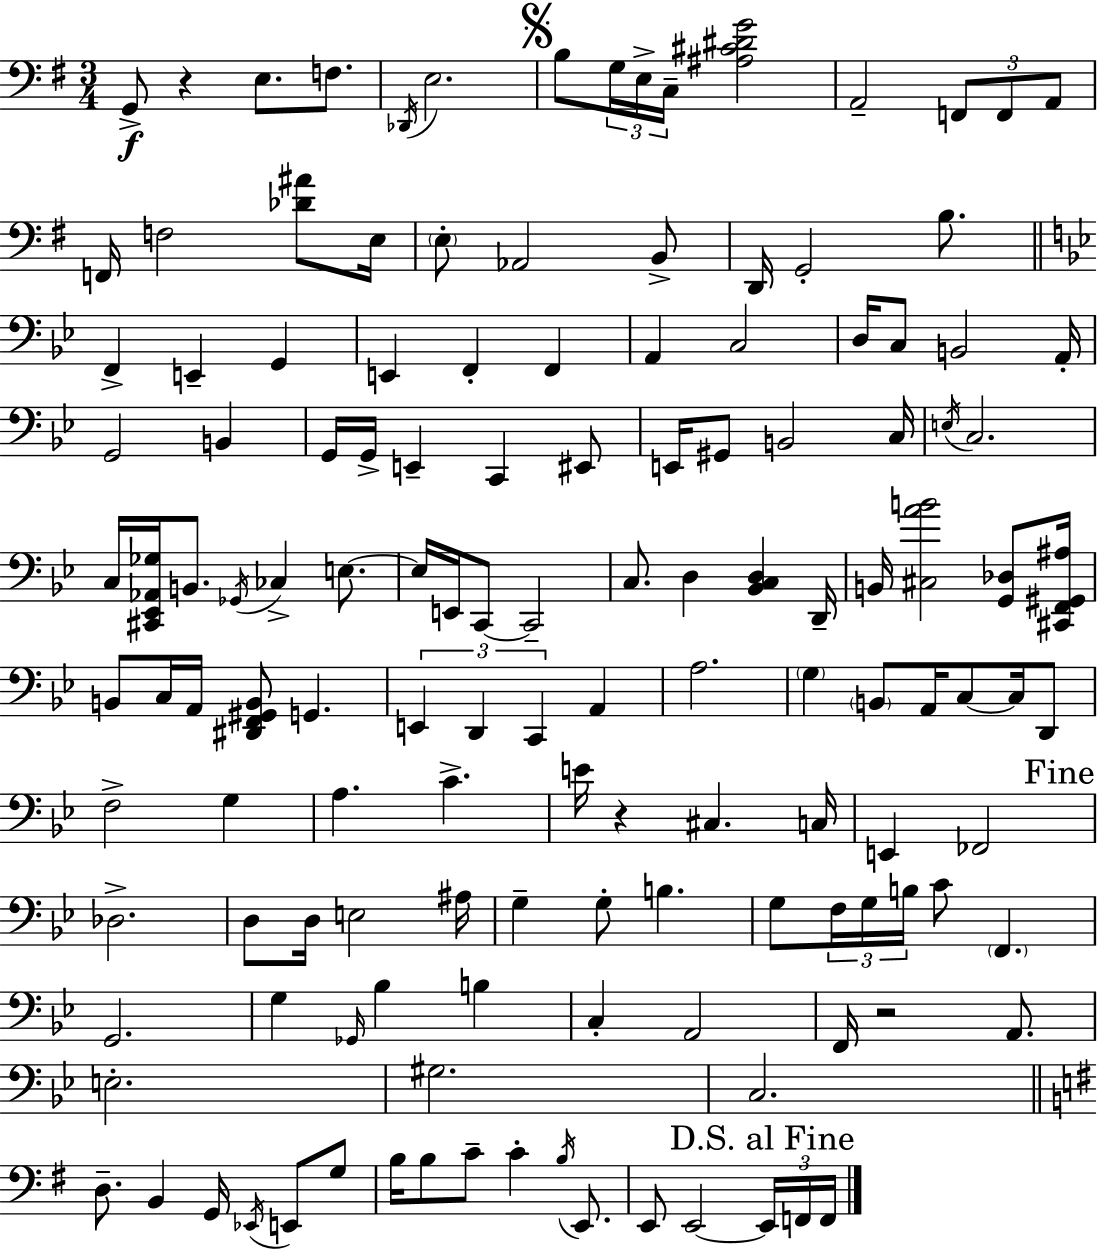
{
  \clef bass
  \numericTimeSignature
  \time 3/4
  \key g \major
  g,8->\f r4 e8. f8. | \acciaccatura { des,16 } e2. | \mark \markup { \musicglyph "scripts.segno" } b8 \tuplet 3/2 { g16 e16-> c16-- } <ais cis' dis' g'>2 | a,2-- \tuplet 3/2 { f,8 f,8 a,8 } | \break f,16 f2 <des' ais'>8 e16 | \parenthesize e8-. aes,2 b,8-> | d,16 g,2-. b8. | \bar "||" \break \key bes \major f,4-> e,4-- g,4 | e,4 f,4-. f,4 | a,4 c2 | d16 c8 b,2 a,16-. | \break g,2 b,4 | g,16 g,16-> e,4-- c,4 eis,8 | e,16 gis,8 b,2 c16 | \acciaccatura { e16 } c2. | \break c16 <cis, ees, aes, ges>16 b,8. \acciaccatura { ges,16 } ces4-> e8.~ | e16 e,16 c,8~ c,2-- | c8. d4 <bes, c d>4 d,16-- | b,16 <cis a' b'>2 <g, des>8 <cis, f, gis, ais>16 | \break b,8 c16 a,16 <dis, f, gis, b,>8 g,4. | \tuplet 3/2 { e,4 d,4 c,4 } a,4 | a2. | \parenthesize g4 \parenthesize b,8 a,16 c8~ c16 d,8 | \break f2-> g4 | a4. c'4.-> | e'16 r4 cis4. c16 | e,4 fes,2 | \break \once \override Score.RehearsalMark.break-visibility = #begin-of-line-invisible \once \override Score.RehearsalMark.self-alignment-X = #RIGHT \mark "Fine" des2.-> | d8 d16 e2 ais16 | g4-- g8-. b4. | g8 \tuplet 3/2 { f16 g16 b16 } c'8 \parenthesize f,4. | \break g,2. | g4 \grace { ges,16 } bes4 b4 | c4-. a,2 | f,16 r2 a,8. | \break e2.-. | gis2. | c2. | \bar "||" \break \key e \minor d8.-- b,4 g,16 \acciaccatura { ees,16 } e,8 g8 | b16 b8 c'8-- c'4-. \acciaccatura { b16 } e,8. | e,8 e,2~ \tuplet 3/2 { e,16 f,16 f,16 } | \once \override Score.RehearsalMark.break-visibility = #begin-of-line-invisible \once \override Score.RehearsalMark.self-alignment-X = #RIGHT \mark "D.S. al Fine" \bar "|."
}